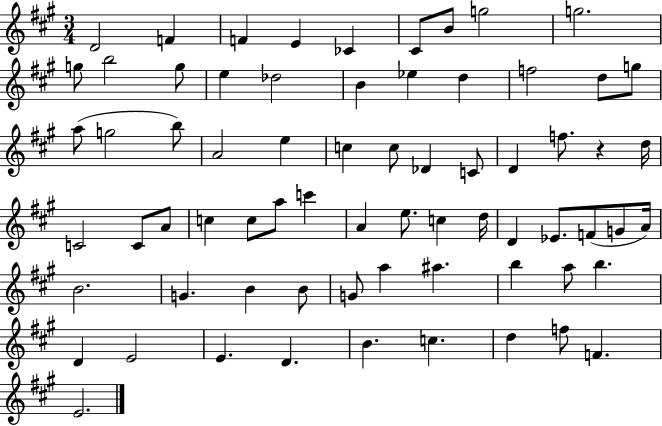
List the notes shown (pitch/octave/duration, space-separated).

D4/h F4/q F4/q E4/q Cb4/q C#4/e B4/e G5/h G5/h. G5/e B5/h G5/e E5/q Db5/h B4/q Eb5/q D5/q F5/h D5/e G5/e A5/e G5/h B5/e A4/h E5/q C5/q C5/e Db4/q C4/e D4/q F5/e. R/q D5/s C4/h C4/e A4/e C5/q C5/e A5/e C6/q A4/q E5/e. C5/q D5/s D4/q Eb4/e. F4/e G4/e A4/s B4/h. G4/q. B4/q B4/e G4/e A5/q A#5/q. B5/q A5/e B5/q. D4/q E4/h E4/q. D4/q. B4/q. C5/q. D5/q F5/e F4/q. E4/h.